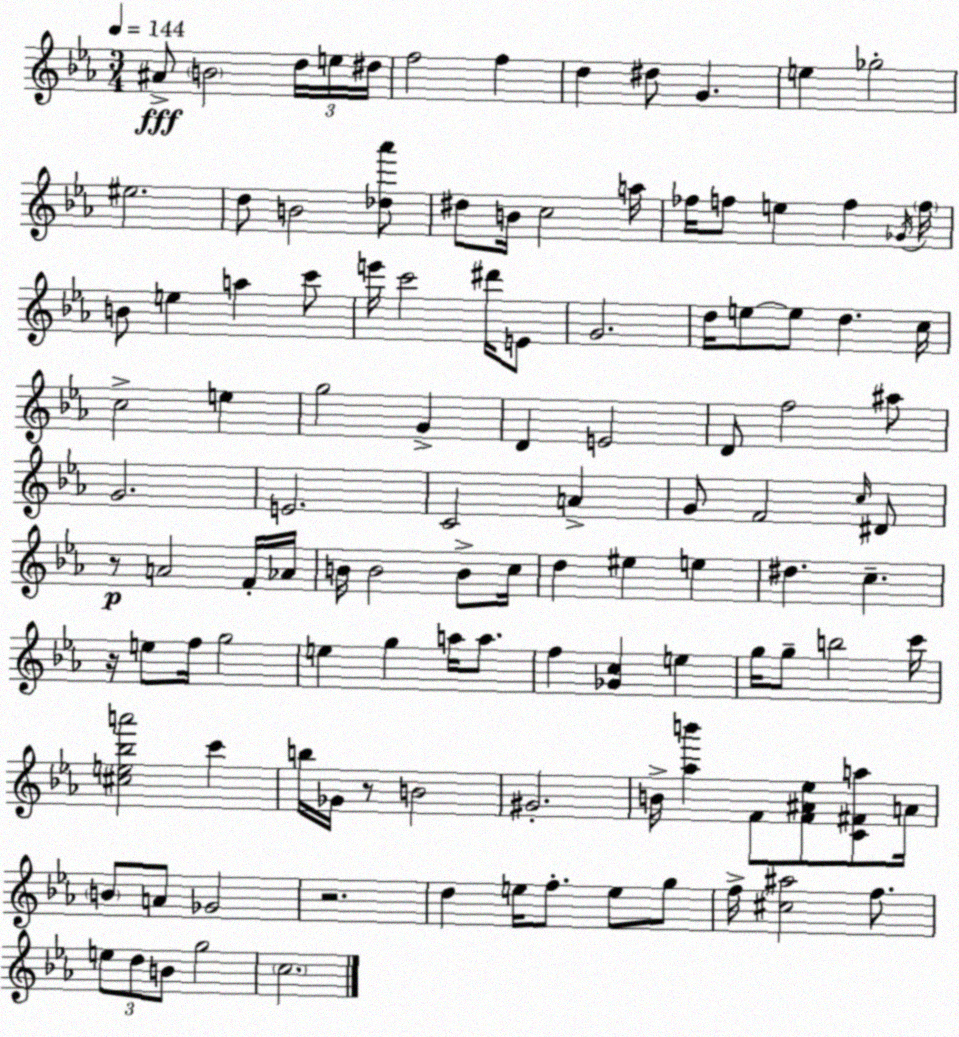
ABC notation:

X:1
T:
M:3/4
L:1/8
Q:1/4=144
K:Eb
!fff!!accent!^A =B4 (3d/2 =e/2 ^d/2 | f4 f2 | d2 ^d G3 | =e2 ._g4 |
^e6 | d =B4 [_da'] | ^d =B/2 c4 =a/2 | _f/2 =f =e2 =f2 {/_G/2} =f/2 |
=B =e2 =a2 c' | =e'/2 c'4 ^d'/2 =E | G6 | d/2 =e- =e d3 c/2 |
!accent!c4 =e2 | g4 !accent!G2 | D2 =E4 | D f4 ^a |
G6 | =E6 | C4 !accent!=A2 | G F4 {c/2} ^D |
!p!z =A4 .F/2 _A/2 | =B/2 =B4 !accent!=B c/2 | d2 ^e2 =e2 | ^d3 !tenuto!c3 |
z/2 =e f/2 g4 | =e2 g2 =a/2 =a3/2 | f2 [_Gc]2 =e2 | g/2 !tenuto!g =b4 c'/2 |
[^c=eb=a']4 =c'2 | =b/2 _G/2 z =B4 | .^G6 | !accent!=B/2 [a=b']2 F [F^Ae] [C^F=a] =A/2 |
=B =A _G4 | z6 | d2 =e/2 .f3/2 =e g | !accent!f/2 [^c^a]4 f3/2 |
(3=e d =B g4 | c6 |]